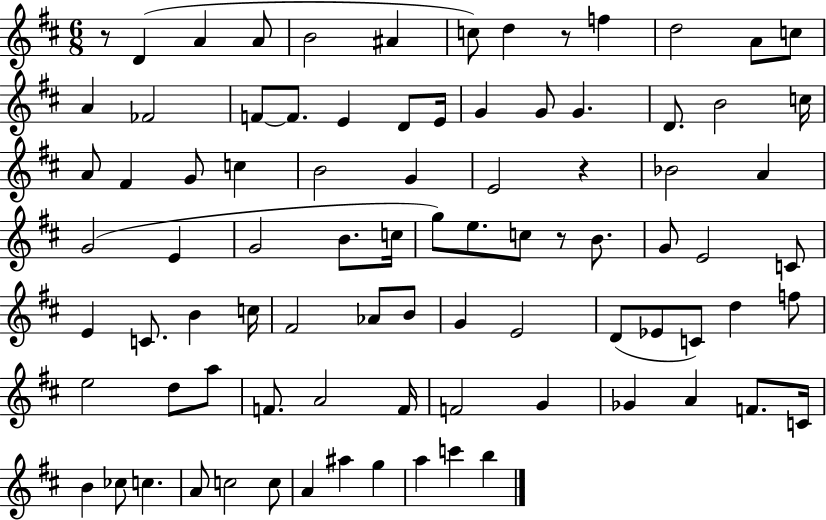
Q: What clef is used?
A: treble